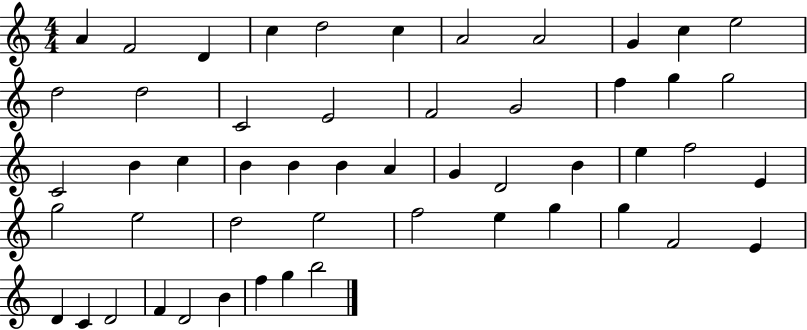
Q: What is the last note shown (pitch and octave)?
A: B5